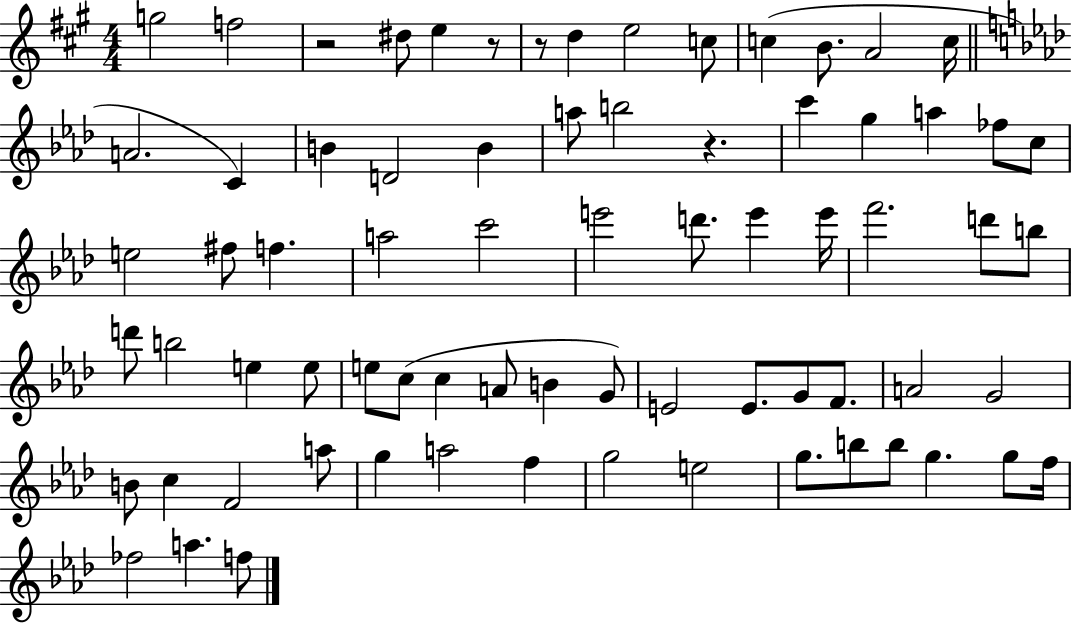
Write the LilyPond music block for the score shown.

{
  \clef treble
  \numericTimeSignature
  \time 4/4
  \key a \major
  g''2 f''2 | r2 dis''8 e''4 r8 | r8 d''4 e''2 c''8 | c''4( b'8. a'2 c''16 | \break \bar "||" \break \key aes \major a'2. c'4) | b'4 d'2 b'4 | a''8 b''2 r4. | c'''4 g''4 a''4 fes''8 c''8 | \break e''2 fis''8 f''4. | a''2 c'''2 | e'''2 d'''8. e'''4 e'''16 | f'''2. d'''8 b''8 | \break d'''8 b''2 e''4 e''8 | e''8 c''8( c''4 a'8 b'4 g'8) | e'2 e'8. g'8 f'8. | a'2 g'2 | \break b'8 c''4 f'2 a''8 | g''4 a''2 f''4 | g''2 e''2 | g''8. b''8 b''8 g''4. g''8 f''16 | \break fes''2 a''4. f''8 | \bar "|."
}